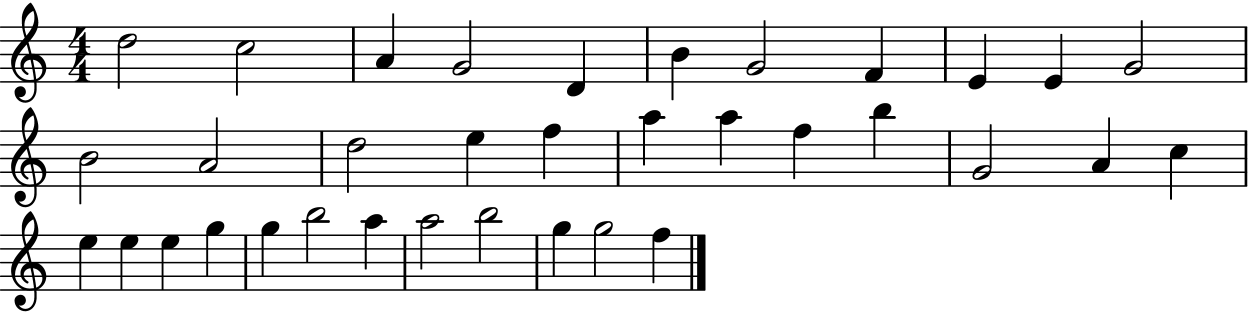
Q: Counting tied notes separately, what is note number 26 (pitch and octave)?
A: E5